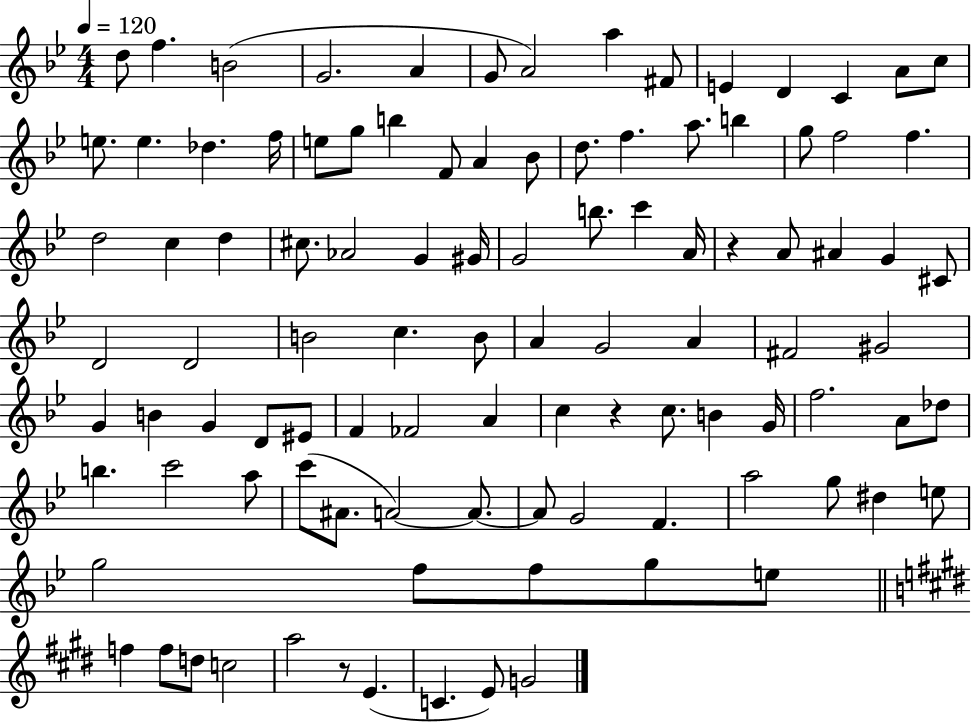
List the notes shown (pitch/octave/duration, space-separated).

D5/e F5/q. B4/h G4/h. A4/q G4/e A4/h A5/q F#4/e E4/q D4/q C4/q A4/e C5/e E5/e. E5/q. Db5/q. F5/s E5/e G5/e B5/q F4/e A4/q Bb4/e D5/e. F5/q. A5/e. B5/q G5/e F5/h F5/q. D5/h C5/q D5/q C#5/e. Ab4/h G4/q G#4/s G4/h B5/e. C6/q A4/s R/q A4/e A#4/q G4/q C#4/e D4/h D4/h B4/h C5/q. B4/e A4/q G4/h A4/q F#4/h G#4/h G4/q B4/q G4/q D4/e E#4/e F4/q Fb4/h A4/q C5/q R/q C5/e. B4/q G4/s F5/h. A4/e Db5/e B5/q. C6/h A5/e C6/e A#4/e. A4/h A4/e. A4/e G4/h F4/q. A5/h G5/e D#5/q E5/e G5/h F5/e F5/e G5/e E5/e F5/q F5/e D5/e C5/h A5/h R/e E4/q. C4/q. E4/e G4/h